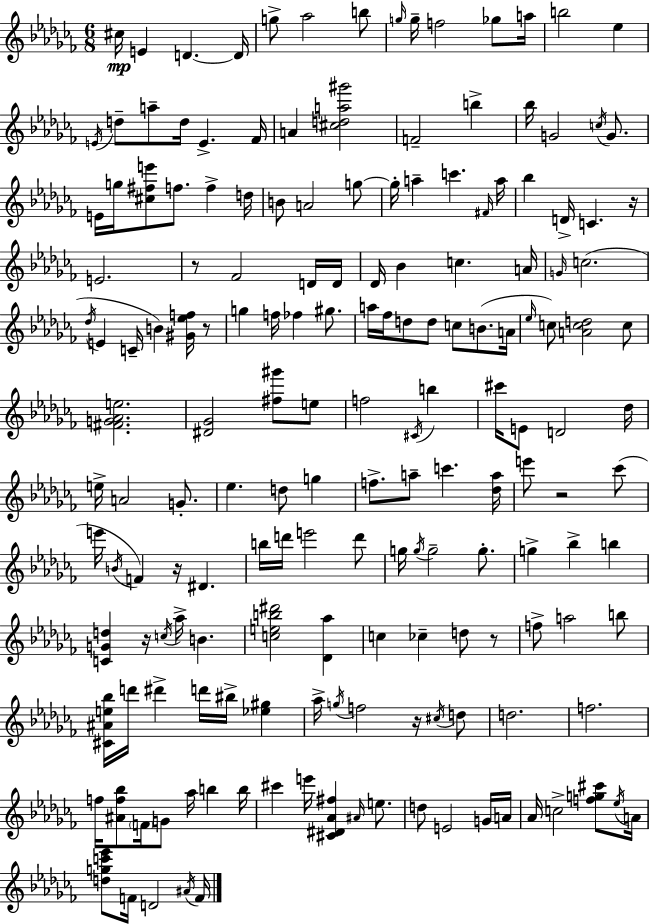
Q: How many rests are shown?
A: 8